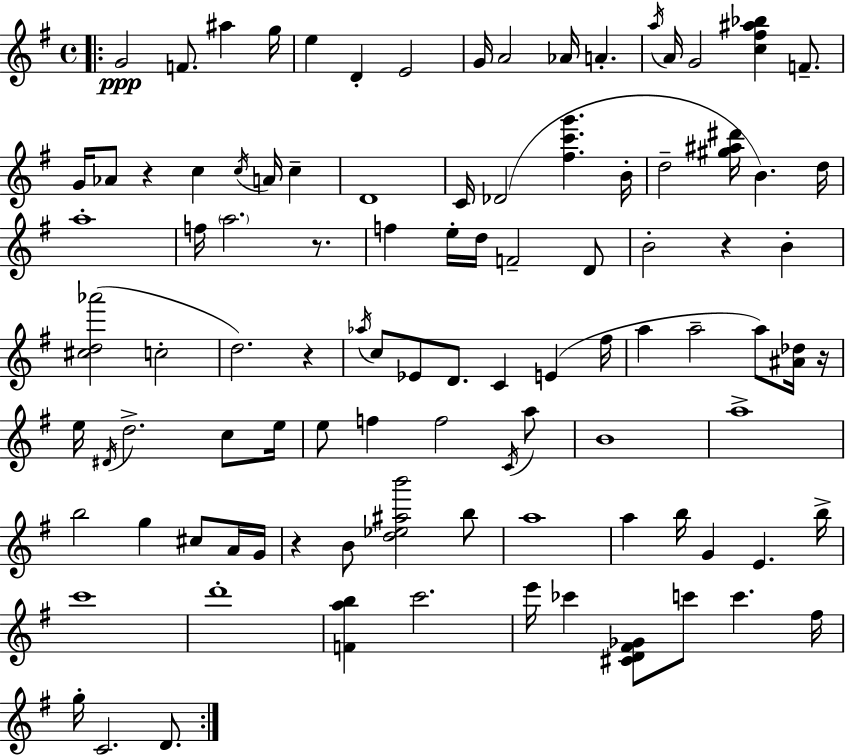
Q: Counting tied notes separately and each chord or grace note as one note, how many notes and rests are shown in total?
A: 100